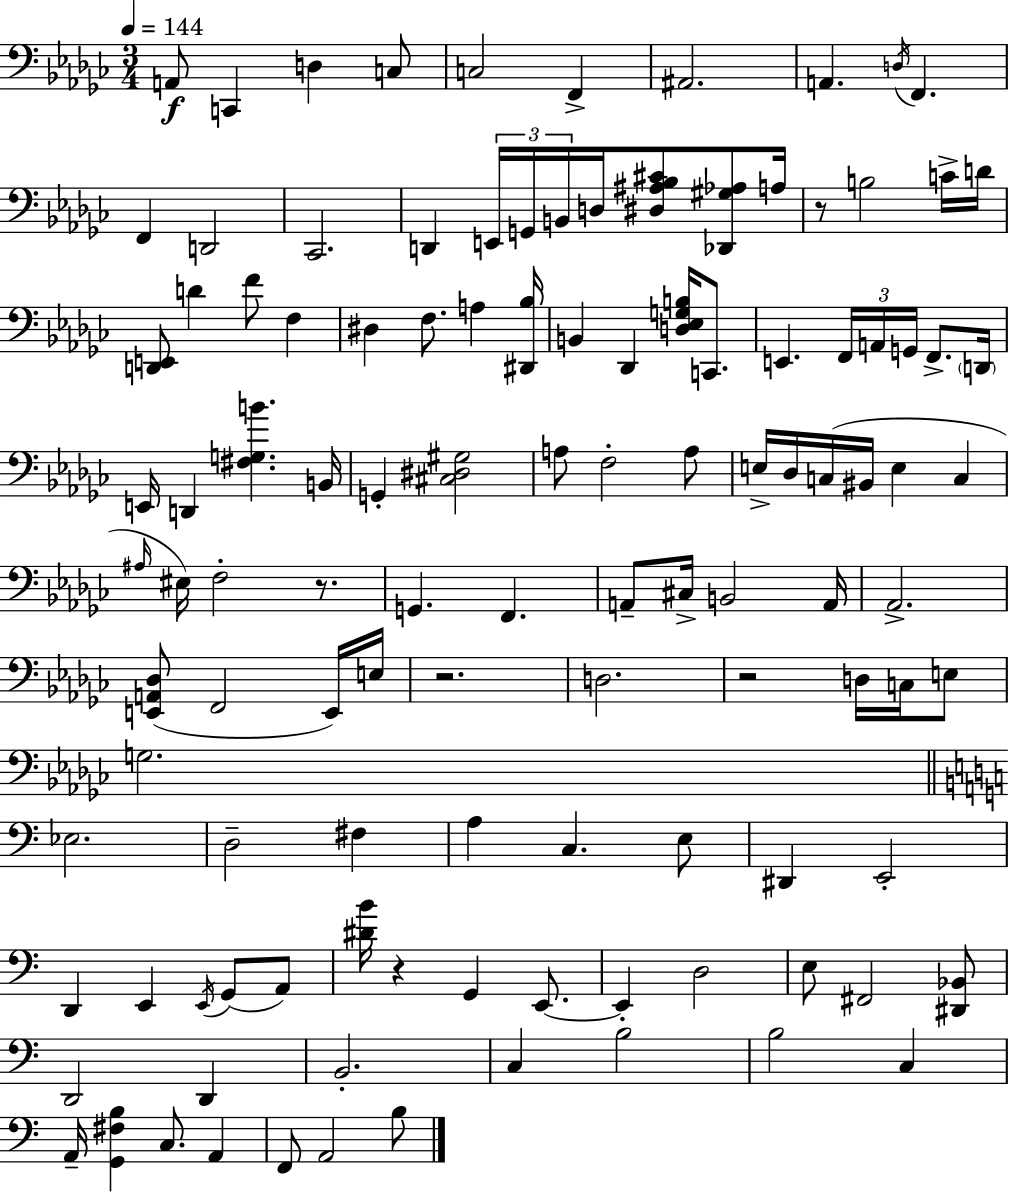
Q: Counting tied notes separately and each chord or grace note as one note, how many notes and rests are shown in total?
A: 116